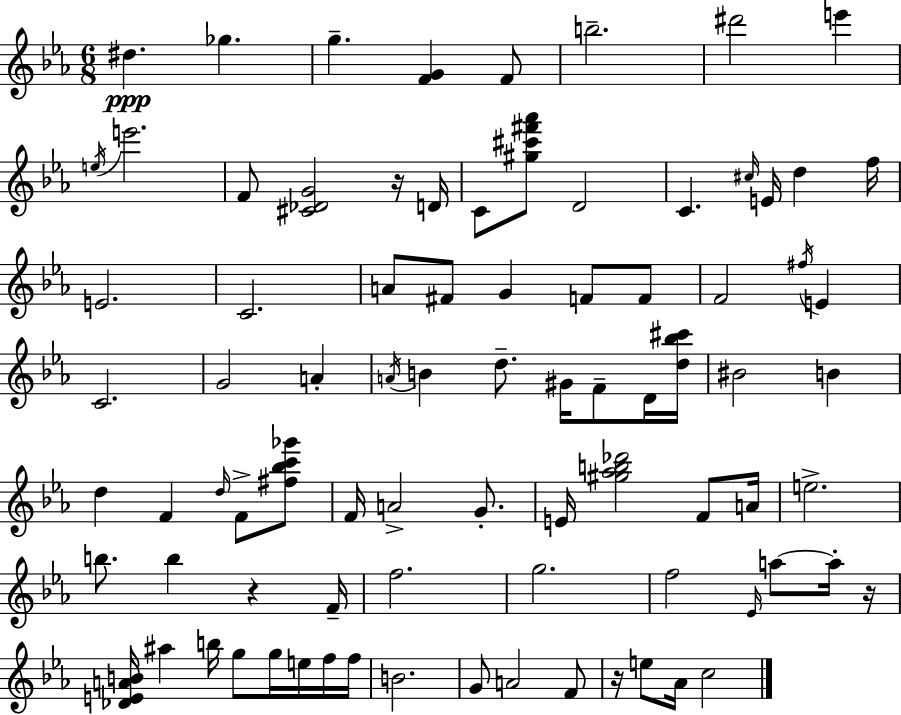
D#5/q. Gb5/q. G5/q. [F4,G4]/q F4/e B5/h. D#6/h E6/q {E5/s} E6/h. F4/e [C#4,Db4,G4]/h R/s D4/s C4/e [G#5,C#6,F#6,Ab6]/e D4/h C4/q. {C#5/s} E4/s D5/q F5/s E4/h. C4/h. A4/e F#4/e G4/q F4/e F4/e F4/h {F#5/s} E4/q C4/h. G4/h A4/q {A4/s} B4/q D5/e. G#4/s F4/e D4/s [D5,Bb5,C#6]/s B#4/h B4/q D5/q F4/q {D5/s} F4/e [F#5,Bb5,C6,Gb6]/e F4/s A4/h G4/e. E4/s [G#5,Ab5,B5,Db6]/h F4/e A4/s E5/h. B5/e. B5/q R/q F4/s F5/h. G5/h. F5/h {Eb4/s} A5/e A5/s R/s [Db4,E4,A4,B4]/s A#5/q B5/s G5/e G5/s E5/s F5/s F5/s B4/h. G4/e A4/h F4/e R/s E5/e Ab4/s C5/h